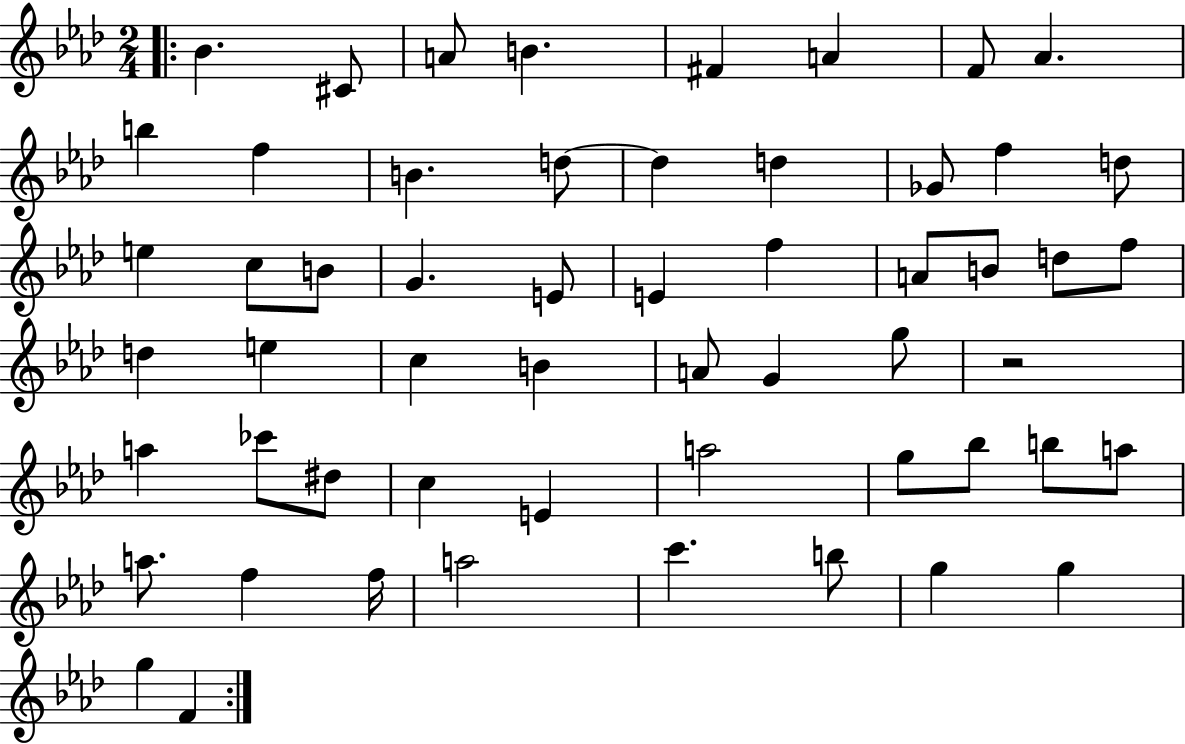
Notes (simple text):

Bb4/q. C#4/e A4/e B4/q. F#4/q A4/q F4/e Ab4/q. B5/q F5/q B4/q. D5/e D5/q D5/q Gb4/e F5/q D5/e E5/q C5/e B4/e G4/q. E4/e E4/q F5/q A4/e B4/e D5/e F5/e D5/q E5/q C5/q B4/q A4/e G4/q G5/e R/h A5/q Cb6/e D#5/e C5/q E4/q A5/h G5/e Bb5/e B5/e A5/e A5/e. F5/q F5/s A5/h C6/q. B5/e G5/q G5/q G5/q F4/q